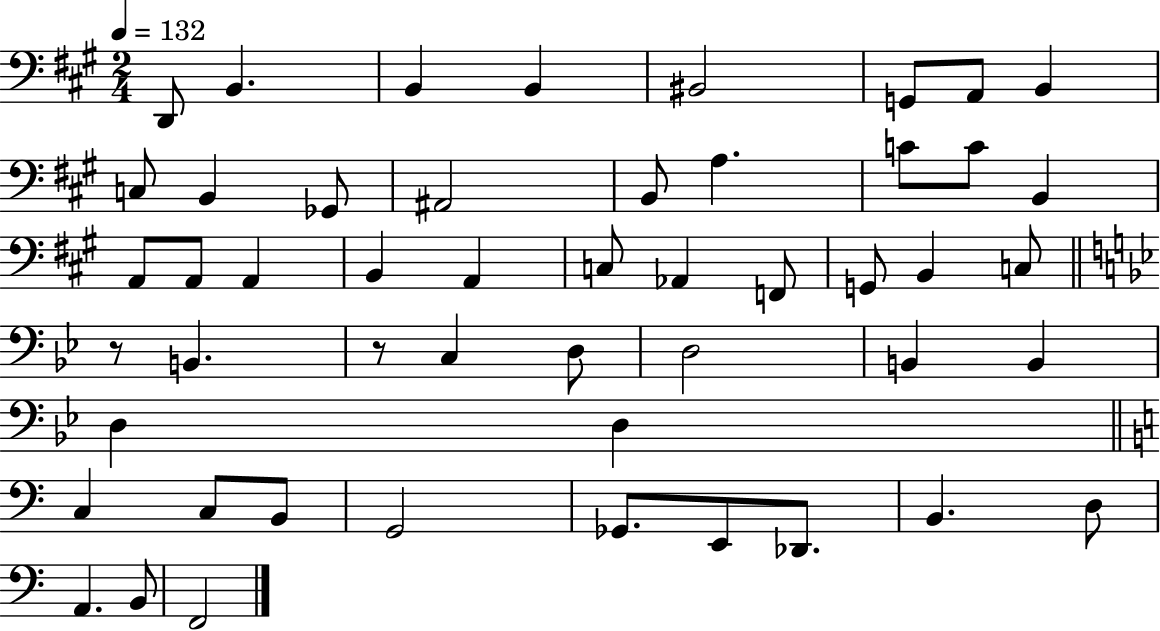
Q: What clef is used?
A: bass